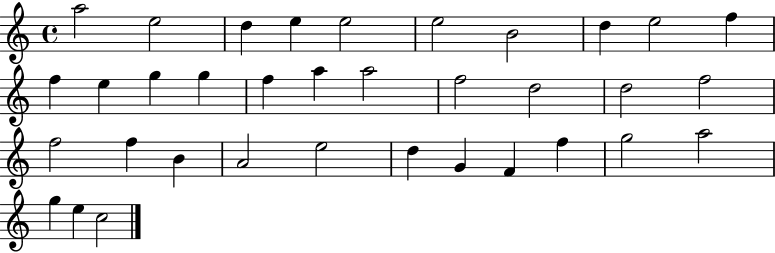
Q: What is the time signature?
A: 4/4